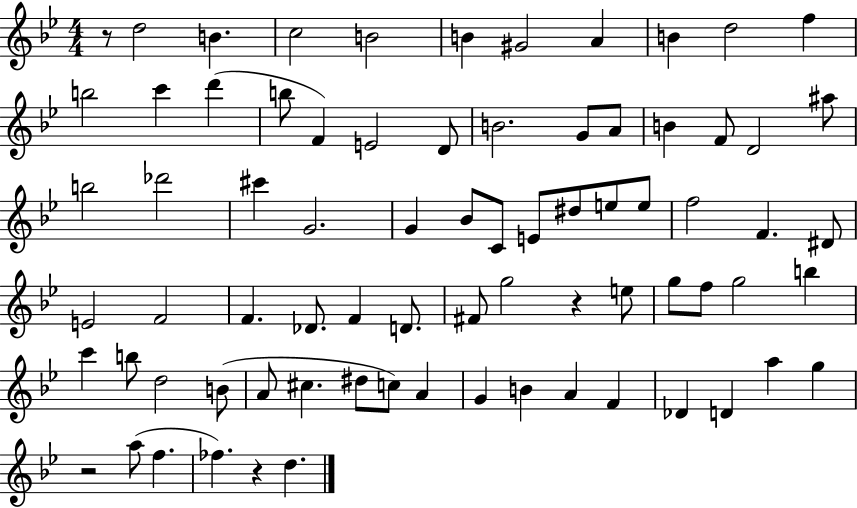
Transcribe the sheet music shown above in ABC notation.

X:1
T:
M:4/4
L:1/8
K:Bb
z d4 =B3 | c4 =B4 | =B2 ^G4 A2 | =B2 d4 f2 |
=b4 c'2 (d'2 | =b F2) =E4 D | =B6 G A | =B2 F D4 ^a |
=b4 _d'4 | ^c'2 G6 | G2 B C =E ^d =e =e | f4 F3 ^D |
=E4 F4 | F3 _D3/2 F2 =D3/2 | ^F g4 z2 =e | g f g4 =b2 |
c'2 =b d4 (=B | A ^c3 ^d =c) A2 | G2 =B2 A2 F2 | _D2 =D2 a2 g2 |
z4 (a f3 | _f3) z2 d3 |]